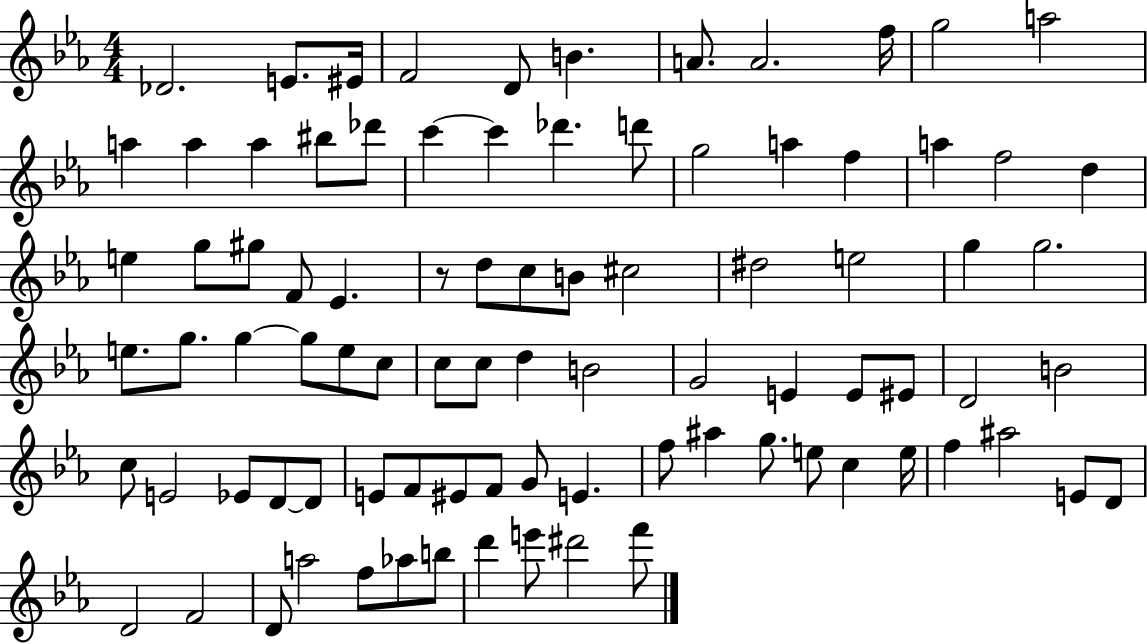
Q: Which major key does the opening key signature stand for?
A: Eb major